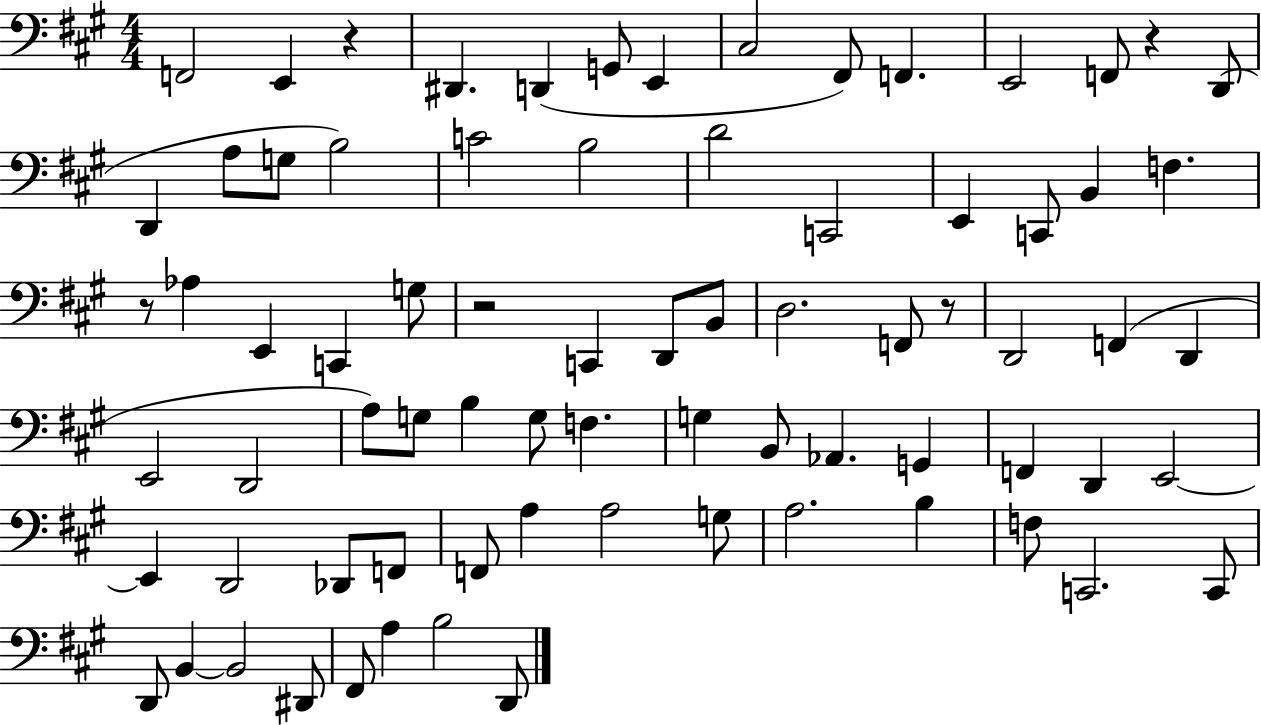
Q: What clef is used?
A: bass